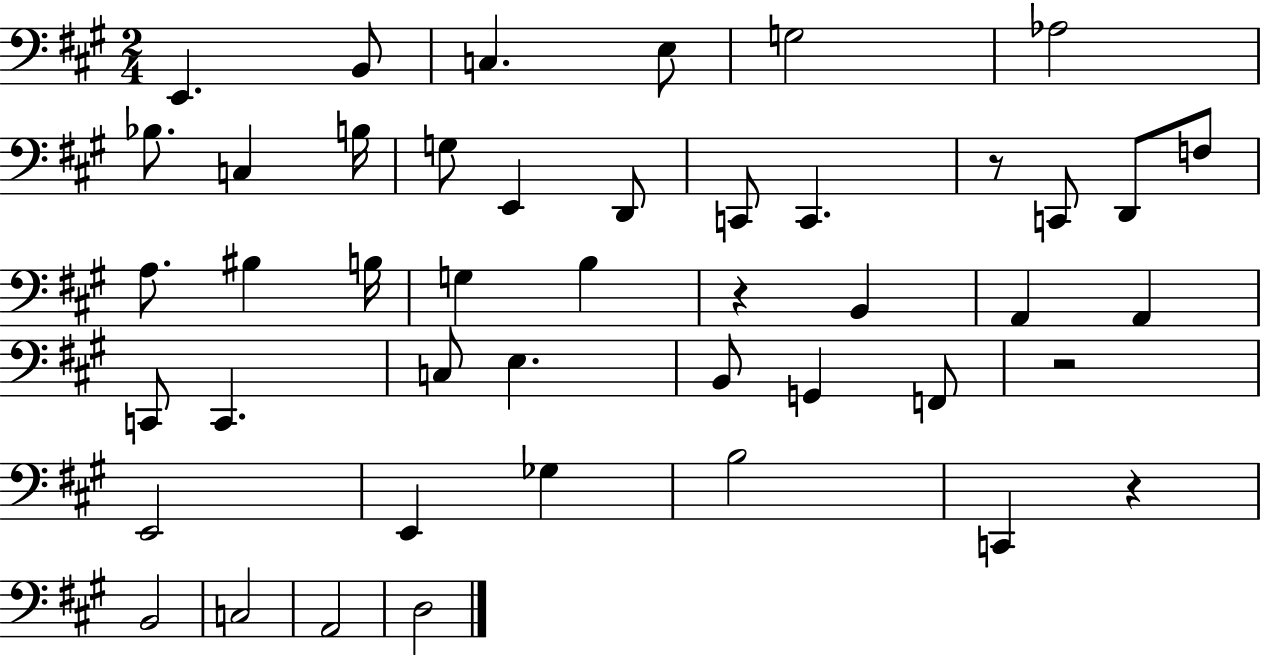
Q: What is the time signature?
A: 2/4